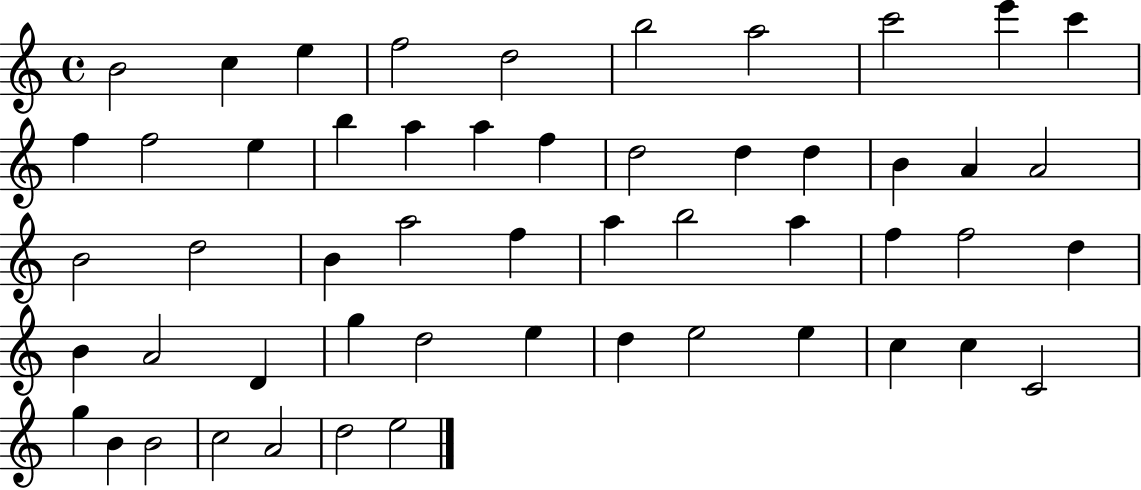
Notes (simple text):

B4/h C5/q E5/q F5/h D5/h B5/h A5/h C6/h E6/q C6/q F5/q F5/h E5/q B5/q A5/q A5/q F5/q D5/h D5/q D5/q B4/q A4/q A4/h B4/h D5/h B4/q A5/h F5/q A5/q B5/h A5/q F5/q F5/h D5/q B4/q A4/h D4/q G5/q D5/h E5/q D5/q E5/h E5/q C5/q C5/q C4/h G5/q B4/q B4/h C5/h A4/h D5/h E5/h